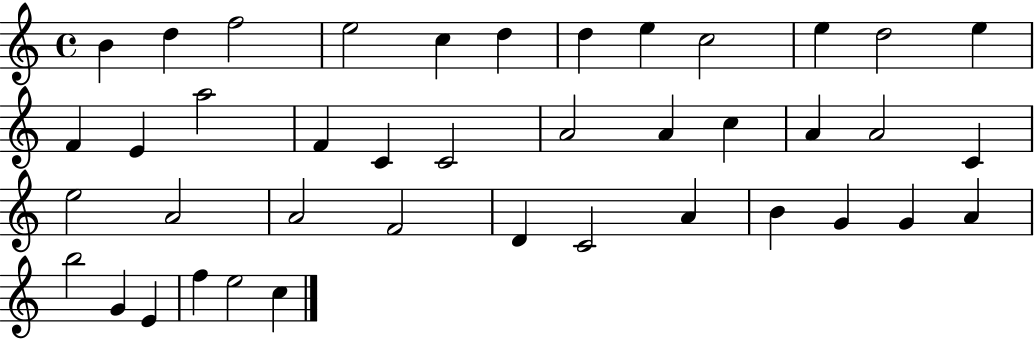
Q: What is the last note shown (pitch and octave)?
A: C5